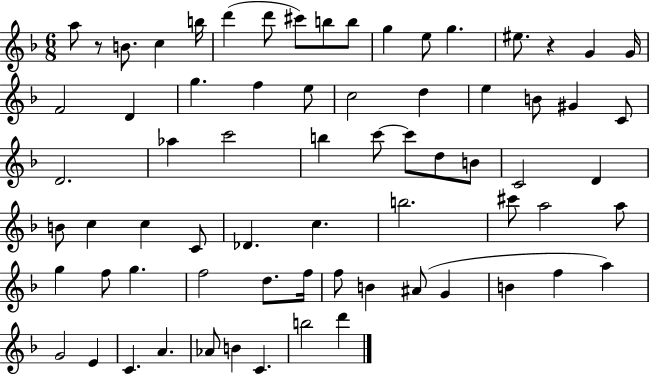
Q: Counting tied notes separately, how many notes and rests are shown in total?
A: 70